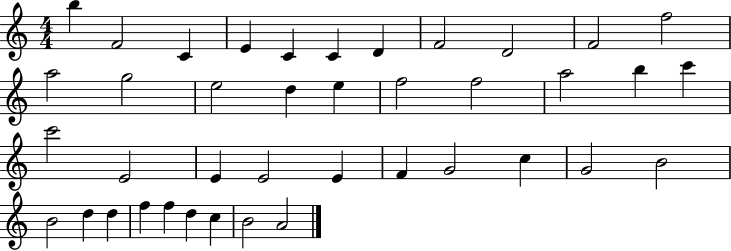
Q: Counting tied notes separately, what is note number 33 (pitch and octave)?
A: D5